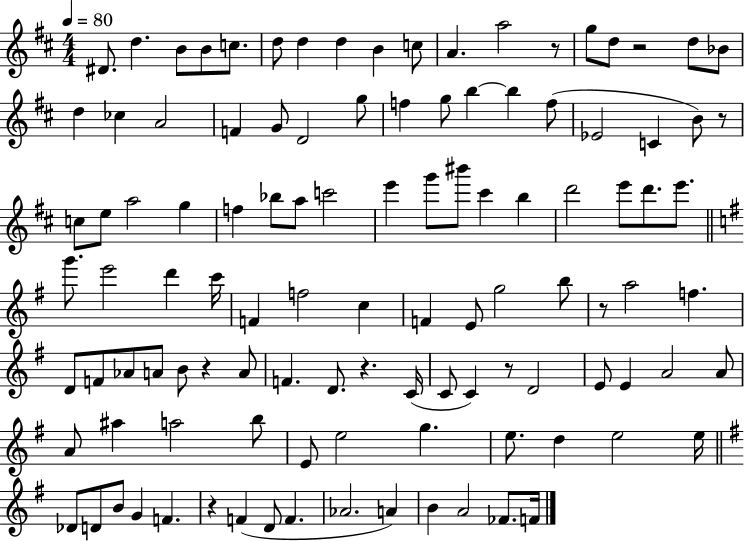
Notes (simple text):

D#4/e. D5/q. B4/e B4/e C5/e. D5/e D5/q D5/q B4/q C5/e A4/q. A5/h R/e G5/e D5/e R/h D5/e Bb4/e D5/q Cb5/q A4/h F4/q G4/e D4/h G5/e F5/q G5/e B5/q B5/q F5/e Eb4/h C4/q B4/e R/e C5/e E5/e A5/h G5/q F5/q Bb5/e A5/e C6/h E6/q G6/e B#6/e C#6/q B5/q D6/h E6/e D6/e. E6/e. G6/e. E6/h D6/q C6/s F4/q F5/h C5/q F4/q E4/e G5/h B5/e R/e A5/h F5/q. D4/e F4/e Ab4/e A4/e B4/e R/q A4/e F4/q. D4/e. R/q. C4/s C4/e C4/q R/e D4/h E4/e E4/q A4/h A4/e A4/e A#5/q A5/h B5/e E4/e E5/h G5/q. E5/e. D5/q E5/h E5/s Db4/e D4/e B4/e G4/q F4/q. R/q F4/q D4/e F4/q. Ab4/h. A4/q B4/q A4/h Fb4/e. F4/s